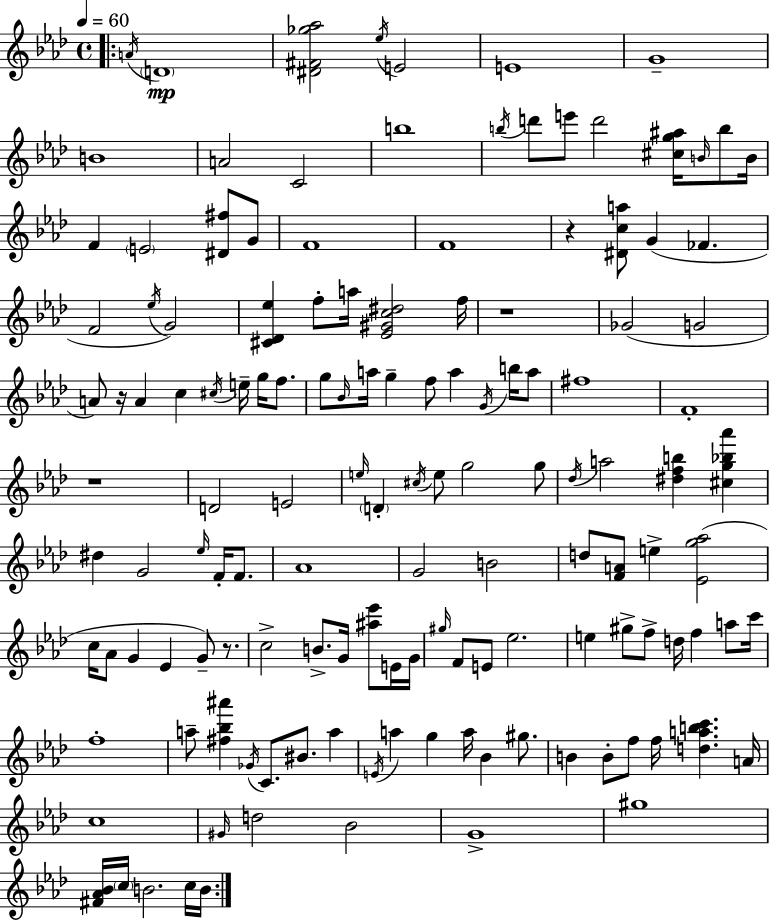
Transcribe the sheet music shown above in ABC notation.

X:1
T:
M:C
L:1/8
Q:1/4=60
K:Ab
|: {/=A/2} !mp!=D8 | [^D^F_ga]4 {/e/2} =E4 | =E8 | !tenuto!G8 |
=B8 | =A4 C4 | =b8 | {/=b/2} =d' =e' =d'4 [^cg^a]/2 {=B/2} =b =B/2 |
F2 =E4 [^D^f] G | F8 | F8 | z2 [^Dc=a] (G2 _F3 |
F4 {/e/2} G4) | [^CDe]2 .f =a/2 [E^G=c^d]4 f/2 | z8 | (_G4 =G4 |
=A) z/2 =A2 c2 {/^c/2} !tenuto!=e/2 g/2 f3/2 | g {B/2} =a/2 !tenuto!g2 f =a2 {/G/2} =b/2 =a | ^f8 | .F8 |
z8 | =D4 =E4 | {=e/2} .=D2 {/^c/2} =e g4 g | {/d/2} =a4 [^df=b]2 [^cg_b_a']2 |
^d2 G4 {e/2} .F/2 F3/2 | A8 | G4 =B4 | =d [F=A] !accent!=e2 ([_Eg_a]4 |
c/2 A G2 E2 !tenuto!G) z3/2 | !accent!c4 !accent!=B3/2 G/2 [^ae'] =E/2 G/2 | {^g/2} F =E _e6 | =e2 !accent!^g !accent!f =d/2 f2 =a c'/2 |
.f8 | !tenuto!=a [^fb^a']2 {/_G/2} C3/2 ^B3/2 =a2 | {/=E/2} =a2 g2 =a/2 B2 ^g3/2 | =B2 .=B f f/2 [=d=a=bc']3 =A/2 |
c8 | {^G/2} =d4 B4 | !accent!G8 | ^g8 |
[^FAB]/2 c/2 =B6 c/2 =B/2 :|